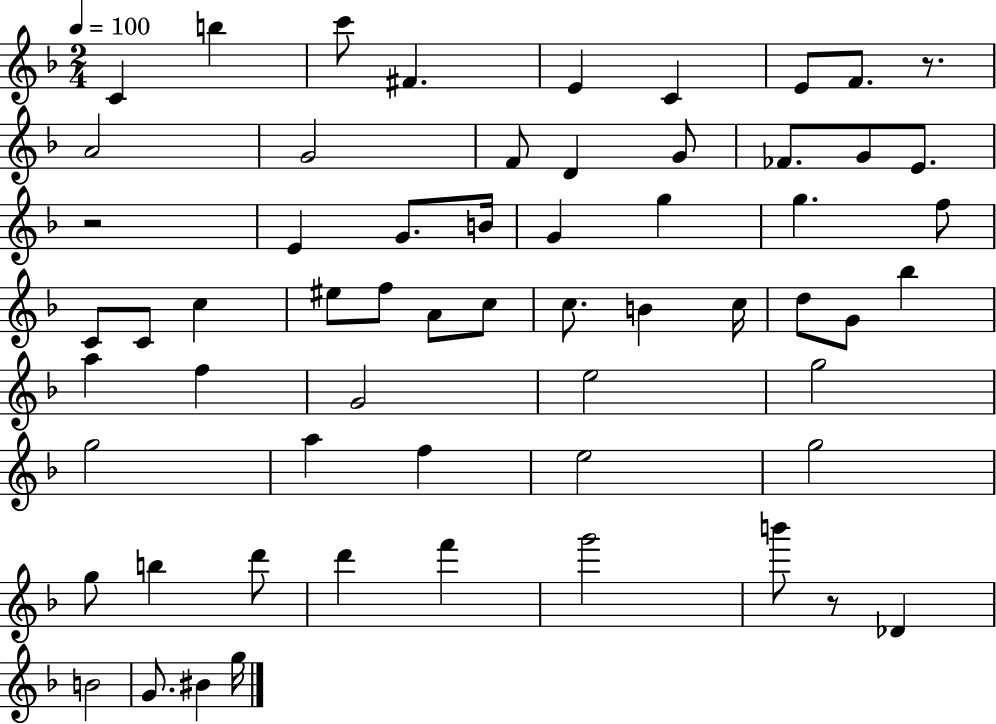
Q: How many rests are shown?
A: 3